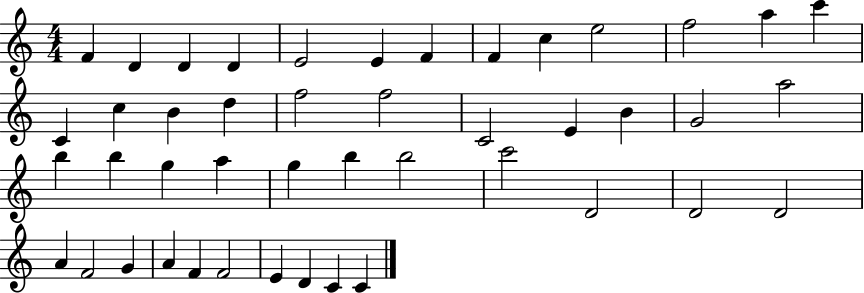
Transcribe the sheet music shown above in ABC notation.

X:1
T:
M:4/4
L:1/8
K:C
F2 D2 D2 D2 | E4 E2 F2 | F2 c2 e4 | f4 a2 c'2 |
C2 c2 B2 d2 | f4 f4 | C4 E2 B2 | G4 a4 |
b2 b2 g2 a2 | g2 b2 b4 | c'4 D4 | D4 D4 |
A2 F4 G2 | A2 F2 F4 | E2 D2 C2 C2 |]